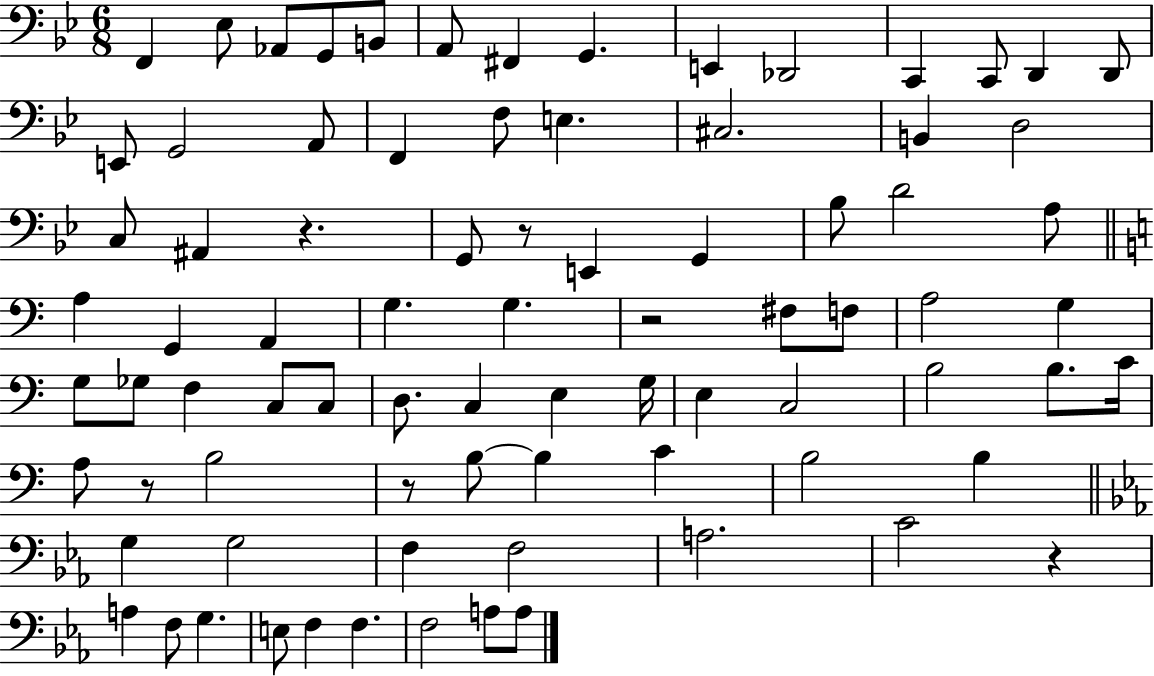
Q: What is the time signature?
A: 6/8